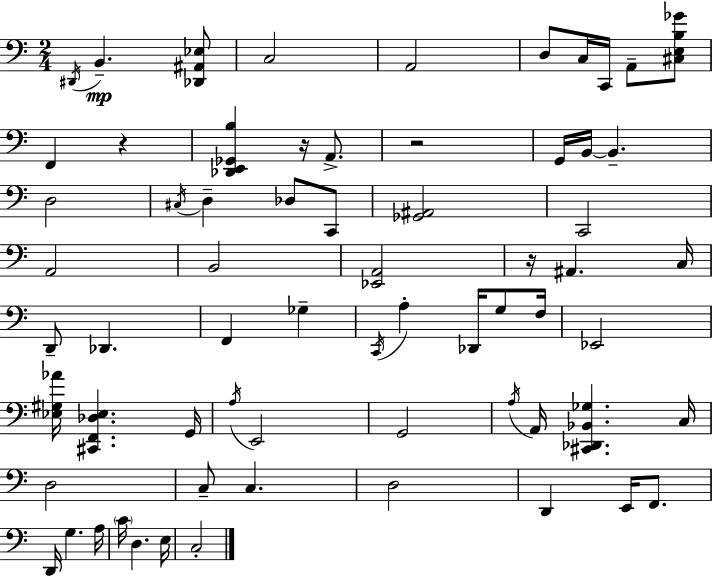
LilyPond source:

{
  \clef bass
  \numericTimeSignature
  \time 2/4
  \key a \minor
  \acciaccatura { dis,16 }\mp b,4.-- <des, ais, ees>8 | c2 | a,2 | d8 c16 c,16 a,8-- <cis e b ges'>8 | \break f,4 r4 | <des, e, ges, b>4 r16 a,8.-> | r2 | g,16 b,16~ b,4.-- | \break d2 | \acciaccatura { cis16 } d4-- des8 c,8 | <ges, ais,>2 | c,2 | \break a,2 | b,2 | <ees, a,>2 | r16 ais,4. c16 | \break d,8-- des,4. | f,4 ges4-- | \acciaccatura { c,16 } a4-. des,16 g8 f16 | ees,2 | \break <ees gis aes'>16 <cis, f, des ees>4. g,16 | \acciaccatura { a16 } e,2 | g,2 | \acciaccatura { a16 } a,16 <cis, des, bes, ges>4. c16 | \break d2 | c8-- c4. | d2 | d,4 e,16 f,8. | \break d,16 g4. a16 | \parenthesize c'16 d4. e16 | c2-. | \bar "|."
}